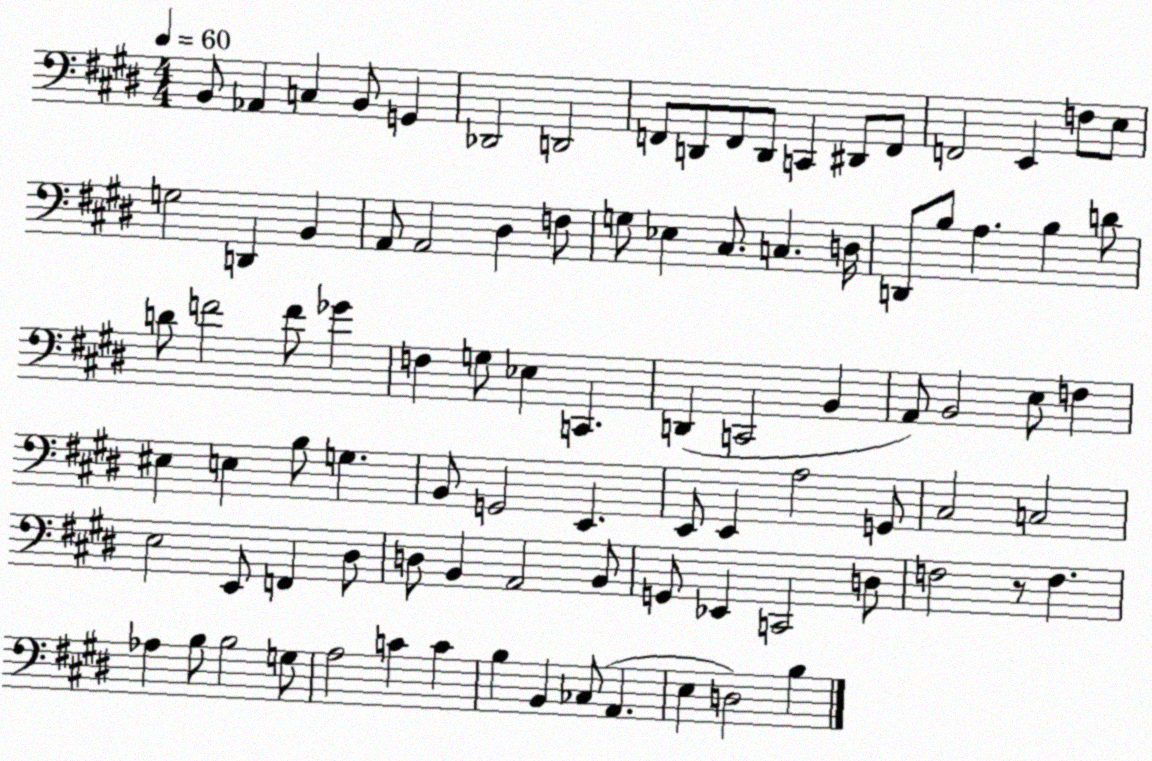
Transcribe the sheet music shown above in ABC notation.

X:1
T:
M:4/4
L:1/8
Q:1/4=60
K:E clef=bass
B,, _A,,2 =C,2 B,, =G,,2 | _D,,4 =D,,4 | =F,, =D,, =F,, =D,, =C,,2 ^D,, =F,, | =F,,4 E,,2 =F, E, |
=G,4 =D,,2 B,,2 | A,, A,,4 D,2 =F, | =G, _E,2 C,3/2 =C,3 =D,/2 | =D,, B, A,3 B,2 =D |
=D =F4 =F _G2 | =F,2 =G, _E,2 =C,,3 | (=D,,2 =C,,4 B,,2 | A,,) B,,4 E, =F,2 |
^E,2 =E,2 B, =G,3 | B,, =G,,4 E,,3 | E,, E,,2 A,4 =G,, | C,4 =C,4 |
E,4 E,, =F,,2 D, | =D, B,,2 A,,4 B,, | =G,, _E,,2 =C,,4 =D, | =F,4 z =F,3 |
_A,2 B, B,4 =G, | A,4 =C2 =C2 | B,2 B,,2 (_C, A,,3 | E,2 =D,4) B,2 |]